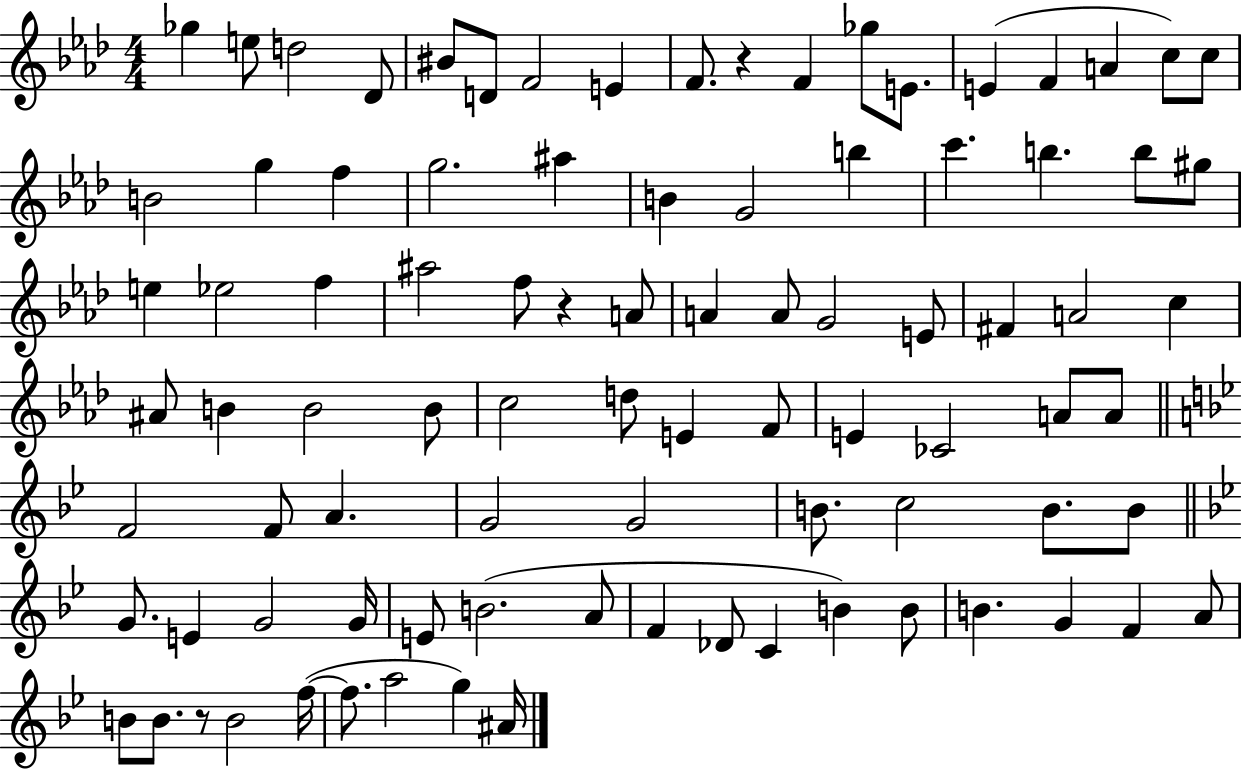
Gb5/q E5/e D5/h Db4/e B#4/e D4/e F4/h E4/q F4/e. R/q F4/q Gb5/e E4/e. E4/q F4/q A4/q C5/e C5/e B4/h G5/q F5/q G5/h. A#5/q B4/q G4/h B5/q C6/q. B5/q. B5/e G#5/e E5/q Eb5/h F5/q A#5/h F5/e R/q A4/e A4/q A4/e G4/h E4/e F#4/q A4/h C5/q A#4/e B4/q B4/h B4/e C5/h D5/e E4/q F4/e E4/q Cb4/h A4/e A4/e F4/h F4/e A4/q. G4/h G4/h B4/e. C5/h B4/e. B4/e G4/e. E4/q G4/h G4/s E4/e B4/h. A4/e F4/q Db4/e C4/q B4/q B4/e B4/q. G4/q F4/q A4/e B4/e B4/e. R/e B4/h F5/s F5/e. A5/h G5/q A#4/s